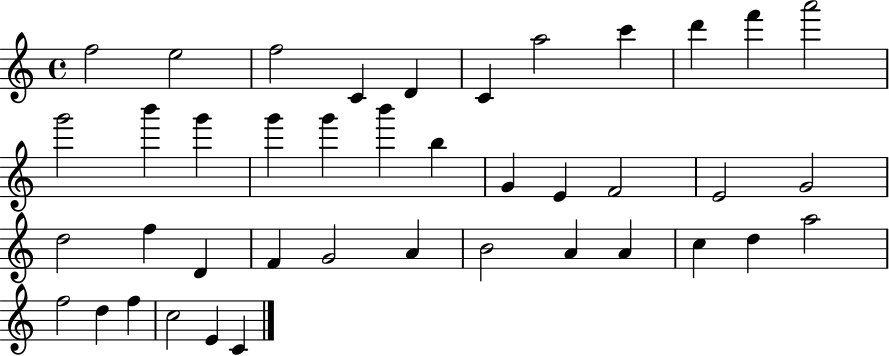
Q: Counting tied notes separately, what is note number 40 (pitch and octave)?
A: E4